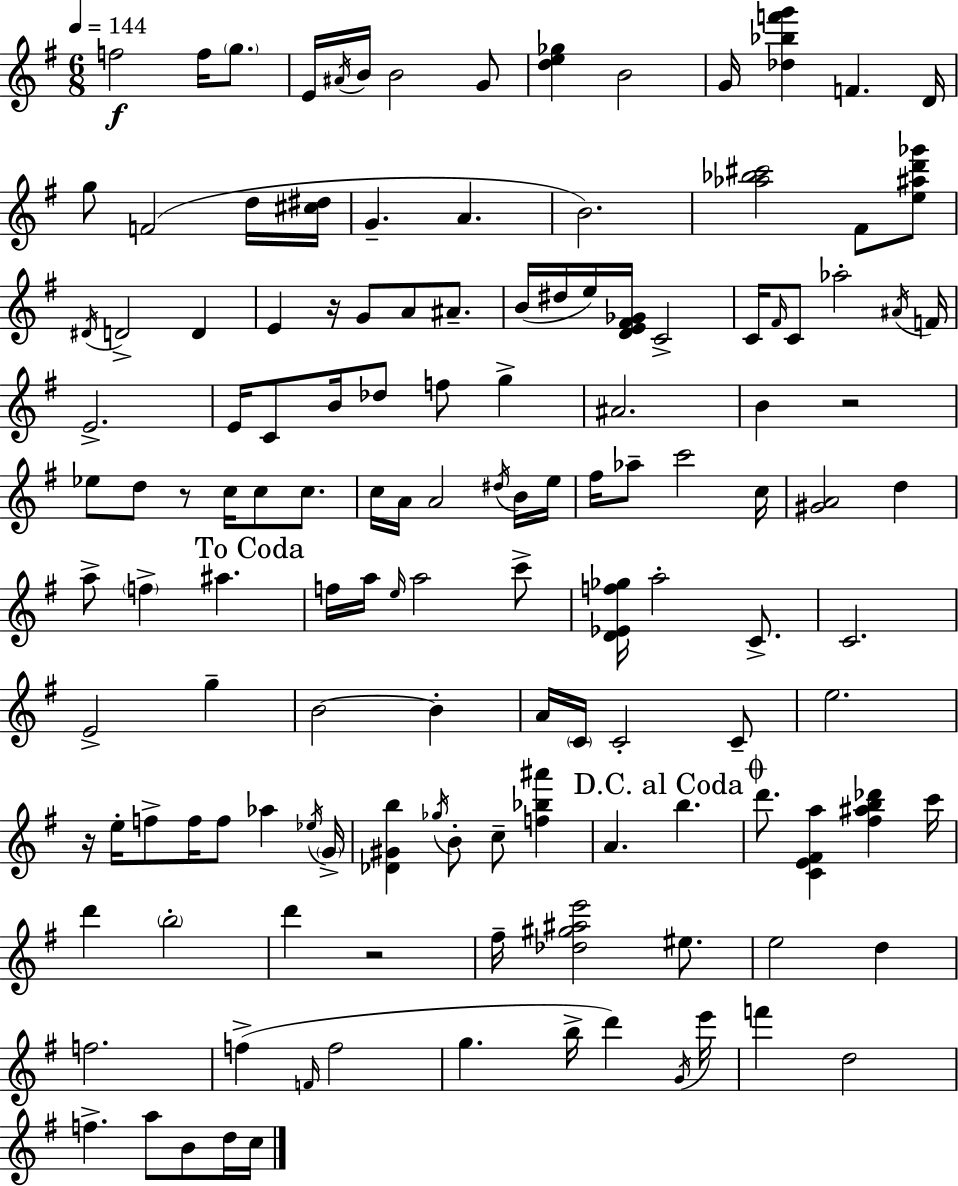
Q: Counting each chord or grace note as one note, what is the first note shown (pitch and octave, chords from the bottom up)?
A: F5